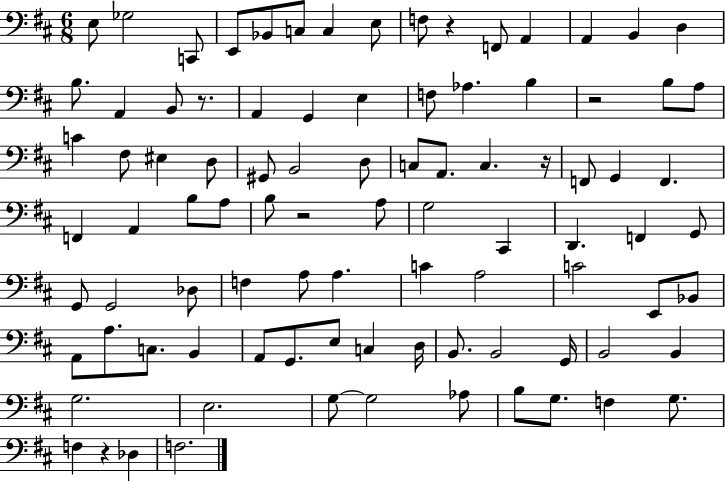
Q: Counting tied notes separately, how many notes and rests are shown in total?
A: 92